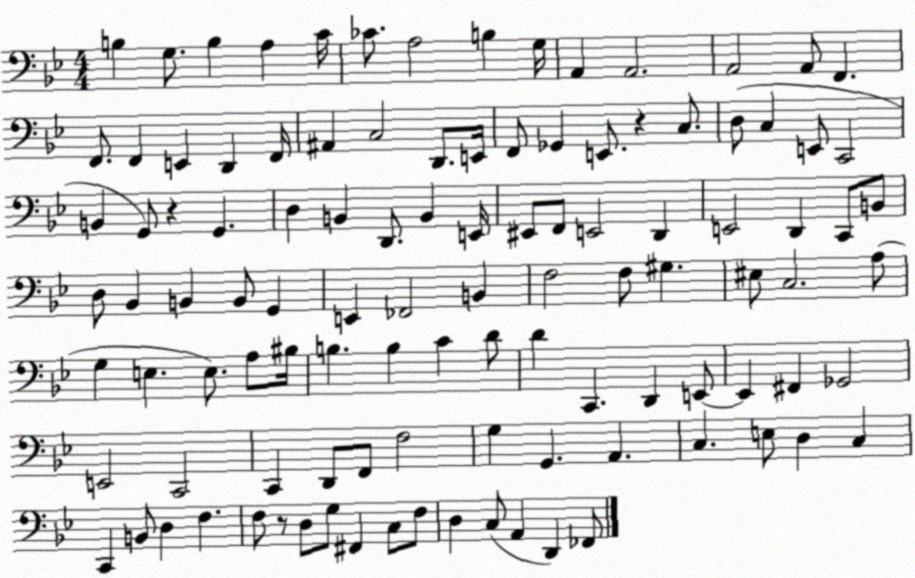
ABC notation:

X:1
T:
M:4/4
L:1/8
K:Bb clef=bass
=B,2 G,3/2 =B,2 A,2 C/2 | _C3/2 A,4 =B,2 G,/2 | A,,2 A,,6 | A,,4 A,, F,,3 |
F,,3/2 F,,2 =E,,2 D,,2 F,,/2 | ^A,,2 C,4 D,,3/2 =E,,/2 | F,, _G,,2 =E,,3/2 z2 C,3/2 | (D, C,2 =E,, C,,4 |
=B,,2 G,,) z2 G,,3 | D,2 =B,,2 D,,3/2 =B,,2 =E,,/2 | ^E,, F,, =E,,4 D,,2 | =E,,4 D,,2 C,, =B,, |
D, B,,2 =B,,2 =B,, G,,2 | =E,,2 _F,,4 =B,,2 | F,4 F, ^G,3 | ^E, C,6 (A, |
G,2 =E,3 =E,3/2) A, ^B,/2 | =B,3 =B,2 C2 D | D2 C,,3 D,,2 =E,,- | =E,,2 ^F,,2 _G,,4 |
=E,,4 C,,4 | C,,2 D,, F,, F,4 | G,2 G,,3 A,,3 | C,3 =E, D,2 C,2 |
C,,2 =B,, D,2 F,3 | F, z D, G, ^F,,2 C, =F, | D,2 (C, A,,2 D,,2) _F,, |]